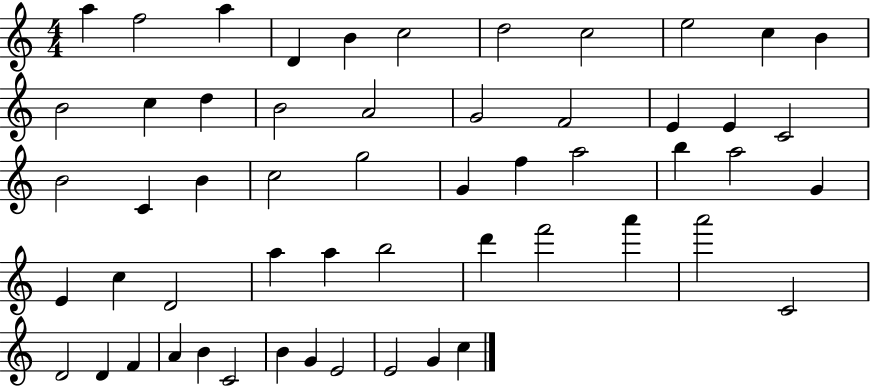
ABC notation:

X:1
T:
M:4/4
L:1/8
K:C
a2 f4 a2 | D2 B2 c4 | d4 c4 | e4 c2 B2 |
B4 c2 d2 | B4 A4 | G4 F4 | E2 E2 C4 |
B4 C2 B2 | c4 g4 | G2 f2 a4 | b2 a4 G2 |
E2 c2 D4 | a2 a2 b4 | d'2 f'4 a'2 | a'4 C4 |
D4 D2 F2 | A2 B2 C4 | B2 G2 E4 | E4 G2 c2 |]